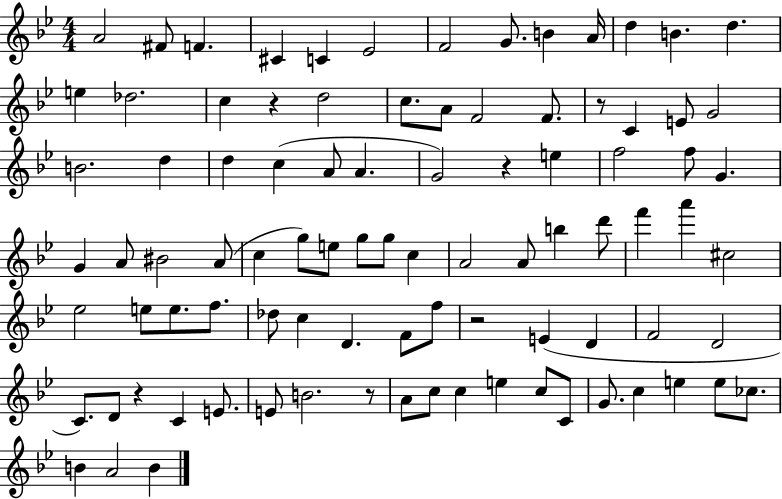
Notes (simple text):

A4/h F#4/e F4/q. C#4/q C4/q Eb4/h F4/h G4/e. B4/q A4/s D5/q B4/q. D5/q. E5/q Db5/h. C5/q R/q D5/h C5/e. A4/e F4/h F4/e. R/e C4/q E4/e G4/h B4/h. D5/q D5/q C5/q A4/e A4/q. G4/h R/q E5/q F5/h F5/e G4/q. G4/q A4/e B#4/h A4/e C5/q G5/e E5/e G5/e G5/e C5/q A4/h A4/e B5/q D6/e F6/q A6/q C#5/h Eb5/h E5/e E5/e. F5/e. Db5/e C5/q D4/q. F4/e F5/e R/h E4/q D4/q F4/h D4/h C4/e. D4/e R/q C4/q E4/e. E4/e B4/h. R/e A4/e C5/e C5/q E5/q C5/e C4/e G4/e. C5/q E5/q E5/e Cb5/e. B4/q A4/h B4/q